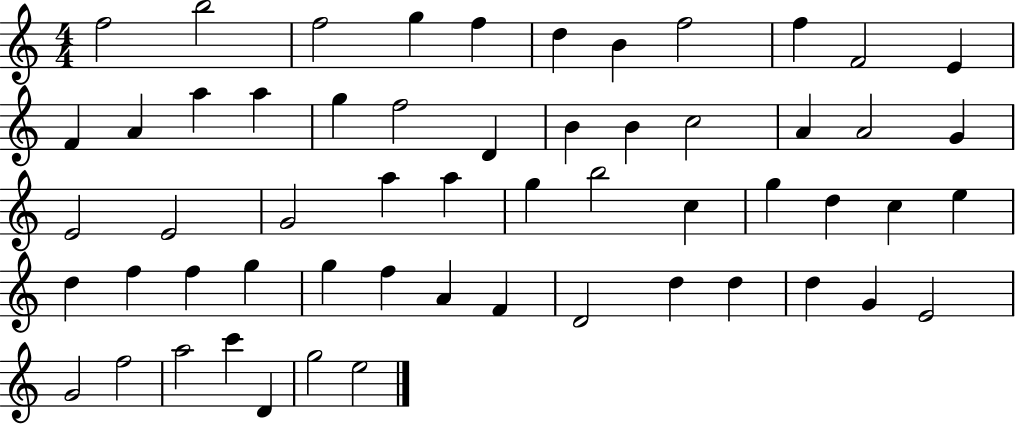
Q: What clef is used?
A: treble